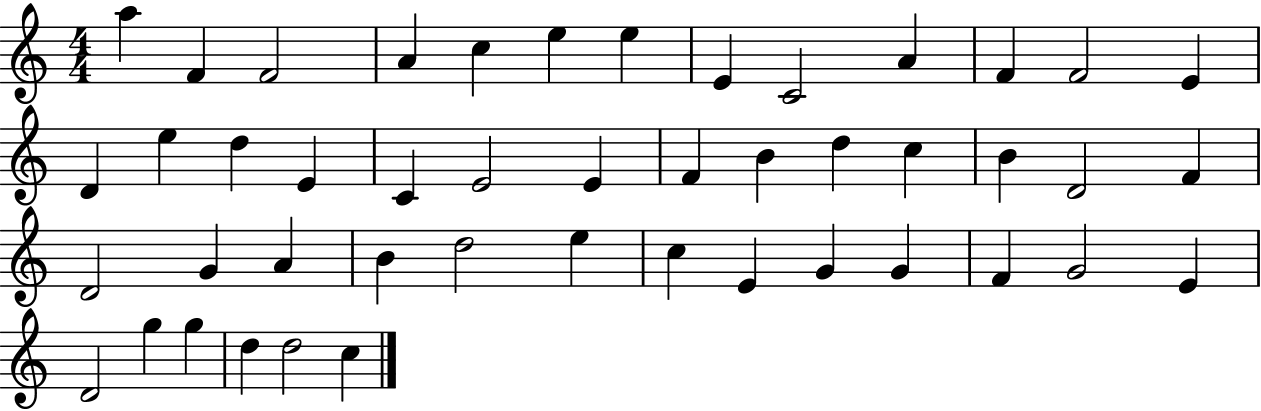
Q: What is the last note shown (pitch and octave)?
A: C5